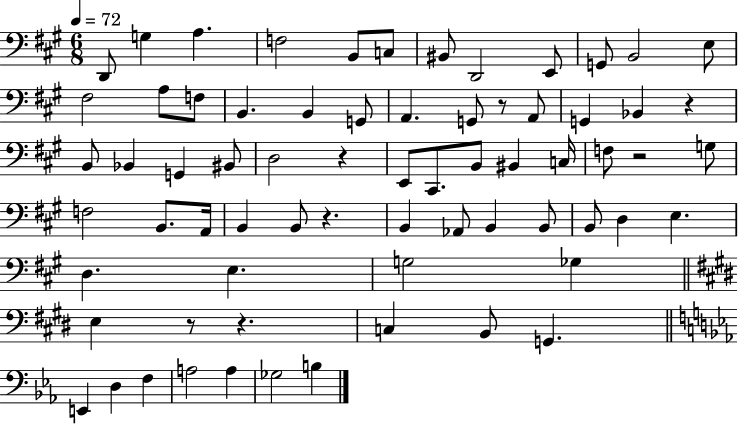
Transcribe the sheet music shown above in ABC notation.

X:1
T:
M:6/8
L:1/8
Q:1/4=72
K:A clef=bass
D,, =G,2 A,3 | =F,4 B,, =C, | ^B,, D,,4 E,, | =G,, B,,4 E, |
F,4 A, =F, | B,,3 B,,2 =G,, | A,,3 =G,, z A,, | =G,,2 _B,,2 z2 |
B,, _B,,2 =G,,2 ^B,, | D,4 z2 | E,, C,,3/2 B,, ^B,,2 =C,/2 | =F, z4 =G, |
=F,4 B,,3/2 A,,/2 | B,,2 B,, z3 | B,,2 _A,, B,,2 B,, | B,, D,2 E,3 |
D,3 E,3 | =G,4 _G,2 ||
K:E clef=bass
E,2 z z3 | =C,2 B,, =G,,3 ||
K:Eb clef=bass
=E,,2 D,2 F,2 | =A,4 =A,2 | _G,4 =B,2 |]